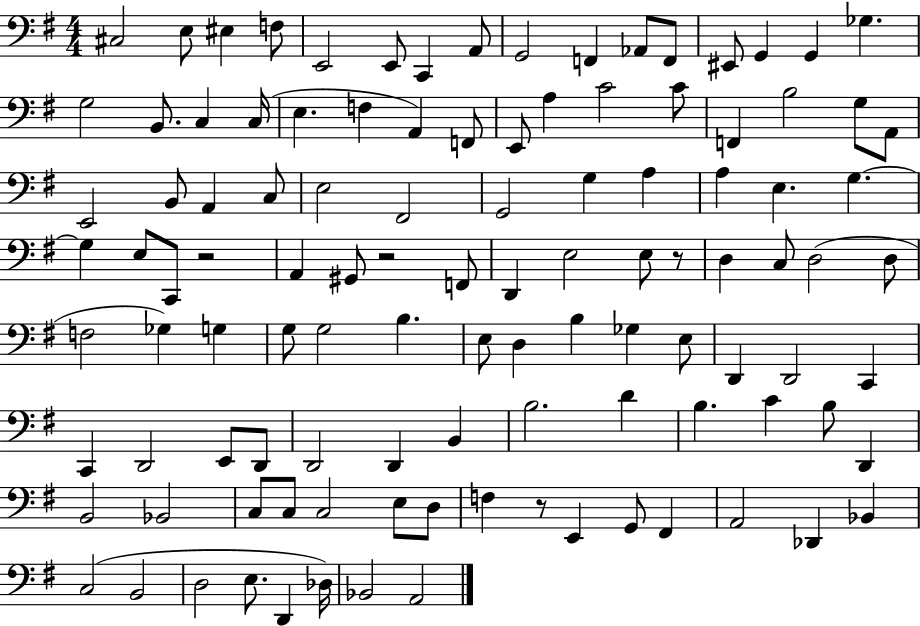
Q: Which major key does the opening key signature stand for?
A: G major